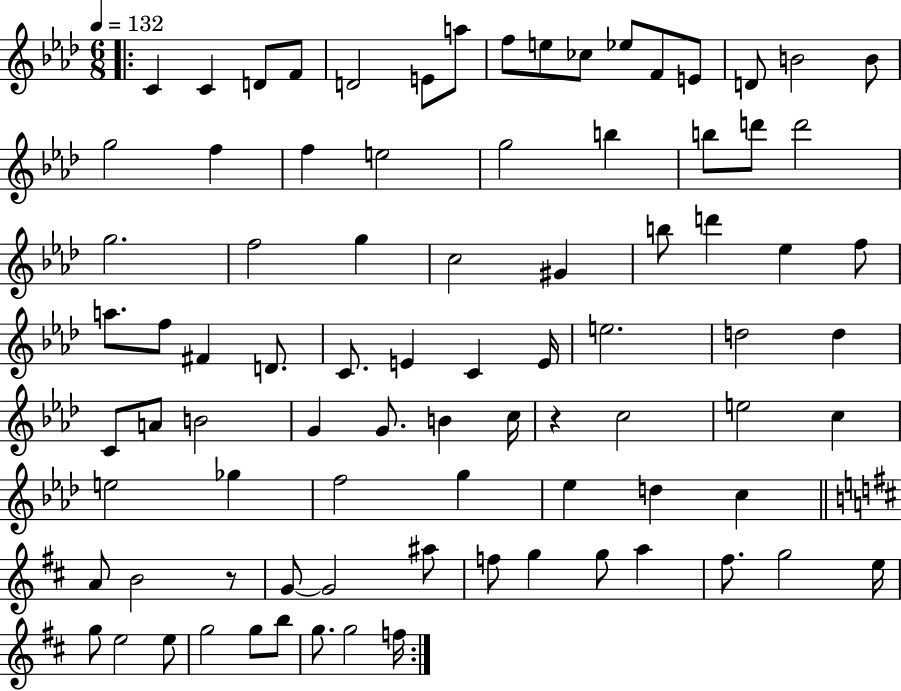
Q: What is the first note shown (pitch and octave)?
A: C4